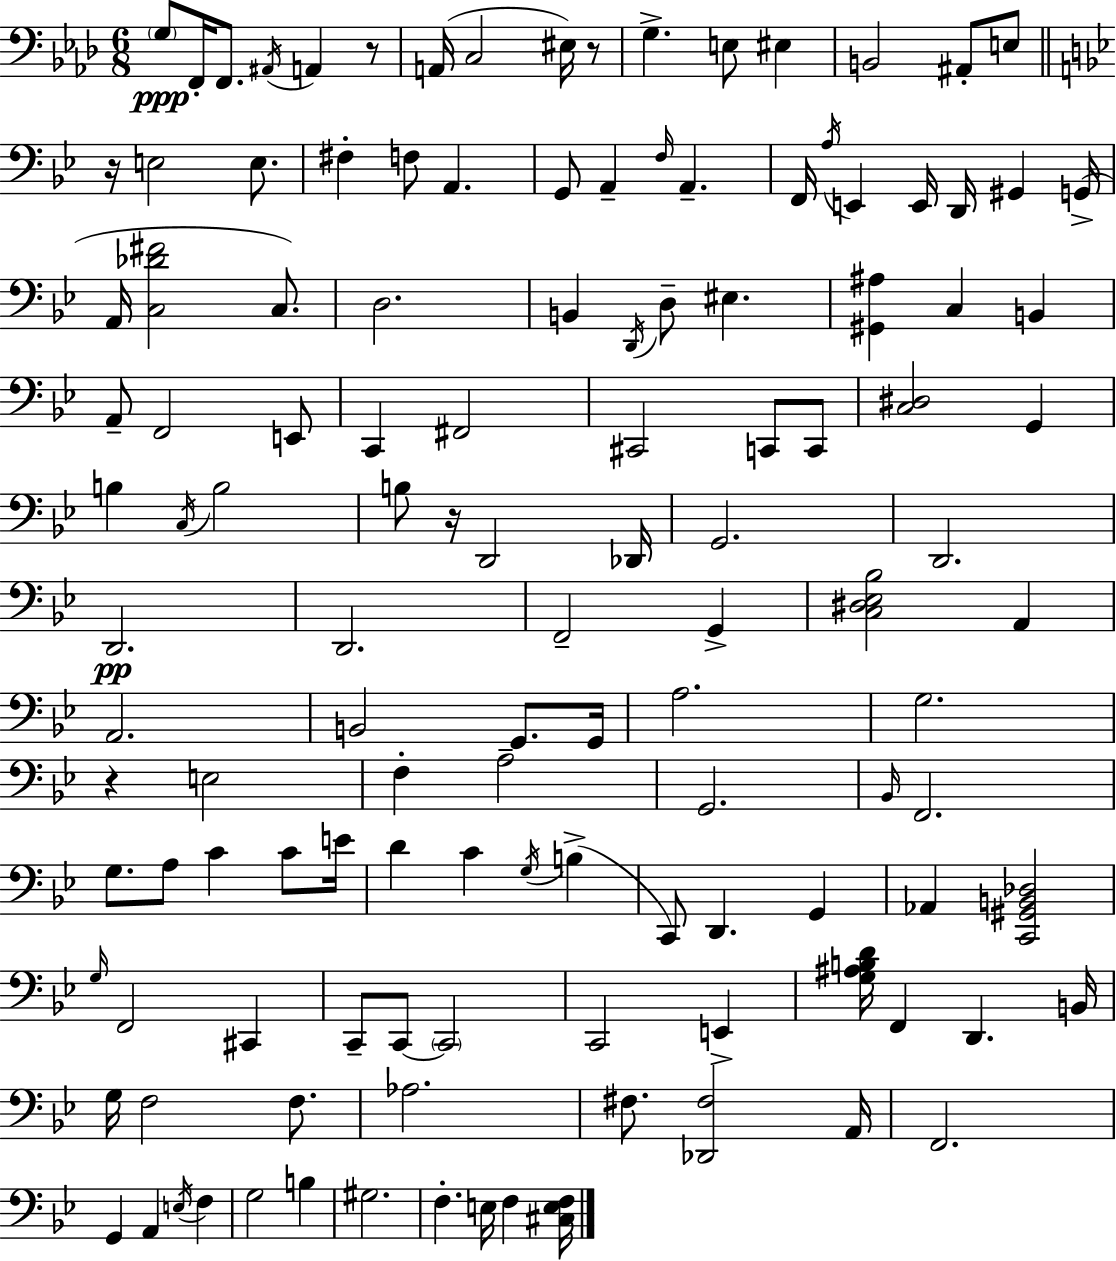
X:1
T:
M:6/8
L:1/8
K:Ab clef=bass
!ppp!G, .F,,/2 F,,3/2 {/^A,,/2} =A,,2 z | (=A,,/2 C,4 ^E,/2) z | !accent!G,3 =E, ^E,2 | =B,,4 .^A,, =E, ||
K:Bb clef=bass
z/2 =E,4 =E,3/2 | .^F,2 =F, A,,3 | G,, !tenuto!A,,2 {F,/2} !tenuto!A,,3 | F,,/2 {/A,/2} =E,,2 =E,,/2 D,,/2 ^G,,2 (!accent!=G,,/2 |
A,,/2 [C,_D^F]4 C,3/2) | D,6 | =B,,2 {/D,,/2} !tenuto!D, ^E,3 | [^G,,^A,]2 C,2 =B,,2 |
!tenuto!A,, F,,4 =E,, | C,,2 ^F,,4 | ^C,,4 =C,, =C,, | [C,^D,]4 G,,2 |
=B,2 {/C,/2} =B,4 | =B, z/2 D,,4 _D,,/2 | G,,6 | D,,6 |
!pp!D,,6 | D,,6 | !tenuto!F,,4 !accent!G,,2 | [C,^D,E,B,]4 A,,2 |
A,,6 | =B,,4 G,,3/2 G,,/2 | A,6 | G,6 |
z2 =E,4 | .F,2 !tenuto!A,4 | G,,6 | {B,,/2} F,,6 |
G,3/2 A, C2 C =E/2 | D2 C2 {/G,/2} (!accent!=B,2 | C,,) D,,3 G,,2 | _A,,2 [C,,^G,,=B,,_D,]4 |
{G,/2} F,,4 ^C,,2 | !tenuto!C,, C,,- C,,4 | C,,4 !accent!=E,,2 | [G,^A,=B,D]/2 F,,2 D,,3 =B,,/2 |
G,/2 F,4 F,3/2 | _A,6 | ^F,3/2 [_D,,^F,]4 A,,/2 | F,,6 |
G,,2 A,,2 {/=E,/2} F,2 | G,4 =B,2 | ^G,6 | .F,3 =E,/2 F,2 [^C,=E,F,]/2 |]